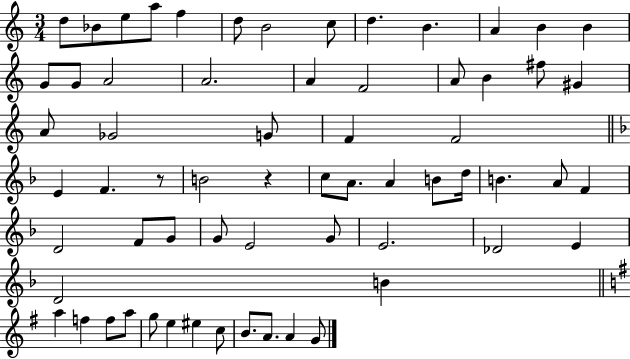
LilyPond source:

{
  \clef treble
  \numericTimeSignature
  \time 3/4
  \key c \major
  d''8 bes'8 e''8 a''8 f''4 | d''8 b'2 c''8 | d''4. b'4. | a'4 b'4 b'4 | \break g'8 g'8 a'2 | a'2. | a'4 f'2 | a'8 b'4 fis''8 gis'4 | \break a'8 ges'2 g'8 | f'4 f'2 | \bar "||" \break \key d \minor e'4 f'4. r8 | b'2 r4 | c''8 a'8. a'4 b'8 d''16 | b'4. a'8 f'4 | \break d'2 f'8 g'8 | g'8 e'2 g'8 | e'2. | des'2 e'4 | \break d'2 b'4 | \bar "||" \break \key g \major a''4 f''4 f''8 a''8 | g''8 e''4 eis''4 c''8 | b'8. a'8. a'4 g'8 | \bar "|."
}